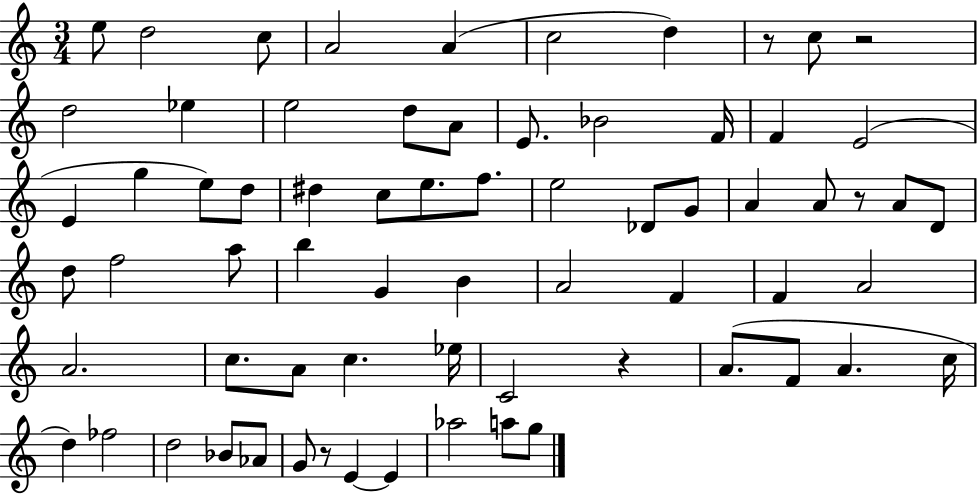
E5/e D5/h C5/e A4/h A4/q C5/h D5/q R/e C5/e R/h D5/h Eb5/q E5/h D5/e A4/e E4/e. Bb4/h F4/s F4/q E4/h E4/q G5/q E5/e D5/e D#5/q C5/e E5/e. F5/e. E5/h Db4/e G4/e A4/q A4/e R/e A4/e D4/e D5/e F5/h A5/e B5/q G4/q B4/q A4/h F4/q F4/q A4/h A4/h. C5/e. A4/e C5/q. Eb5/s C4/h R/q A4/e. F4/e A4/q. C5/s D5/q Fb5/h D5/h Bb4/e Ab4/e G4/e R/e E4/q E4/q Ab5/h A5/e G5/e